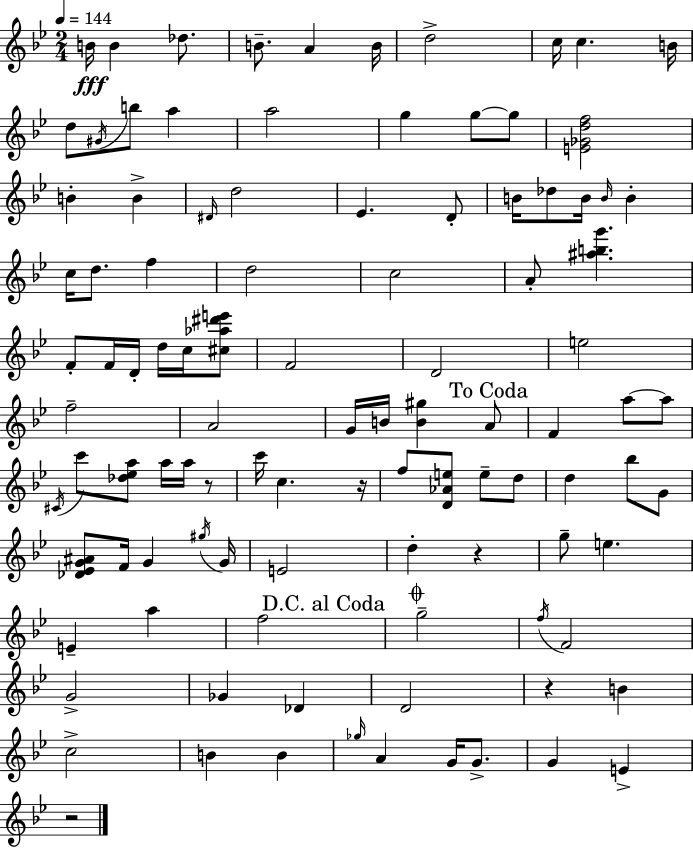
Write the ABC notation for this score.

X:1
T:
M:2/4
L:1/8
Q:1/4=144
K:Bb
!fff!=B/2 =B2 _d3/2 | !tenuto!=B3/2 A2 =B/2 | !accent!d4 | c/2 c3 =B/2 |
d {/^G/2} =b a2 | a4 | g2 g- g | [=E_Gdf]4 |
.=B2 !accent!=B2 | {^D/2} =d4 | E3 .D | =B/2 _d =B/2 {=B/2} .=B2 |
c/2 d3/2 f2 | d4 | c4 | .A [^a=bg']3 |
.F F/2 .D/2 d/2 c/2 [^c_a^d'=e'] | F4 | D4 | =e4 |
!tenuto!f4 | A4 | G/2 =B/2 [=B^g]2 A "^To Coda"| F2 a- a |
{/^C/2} =c' [_dea] a/2 a/2 z | c'/2 c3 z/2 | f [D_A=e] !tenuto!=e d | d2 b G |
[_DEG^A] F/2 G2 {/^g/2} =G/2 | =E4 | .d2 z2 | !tenuto!g =e3 |
!tenuto!=E2 a2 | f4 "^D.C. al Coda"| !coda!!tenuto!g4 | {/f/2} F4 |
!accent!G4 | _G2 _D2 | D4 | z2 =B2 |
!accent!c4 | =B2 =B2 | {_g/2} A2 =G/2 !accent!=G3/2 | G2 !accent!=E2 |
z4 |]